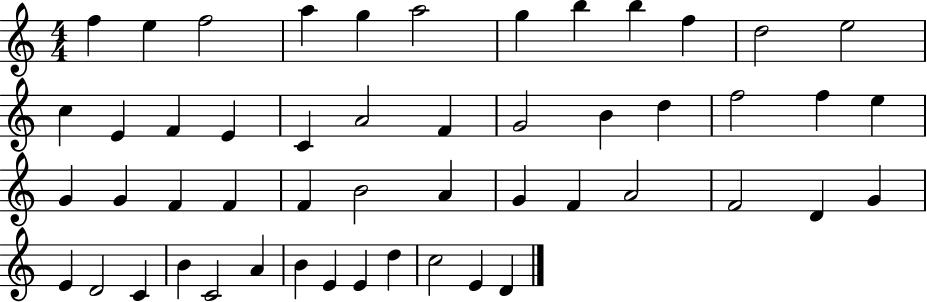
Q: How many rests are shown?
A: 0